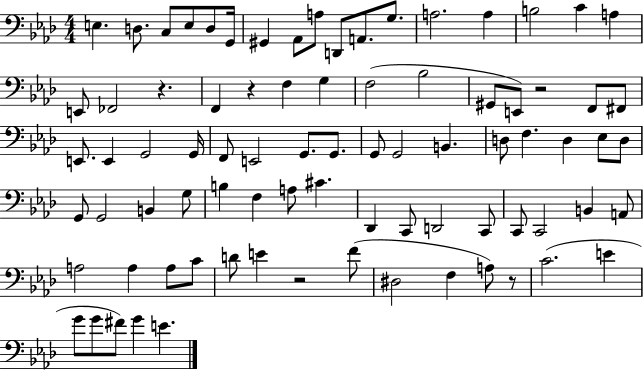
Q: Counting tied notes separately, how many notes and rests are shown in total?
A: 82